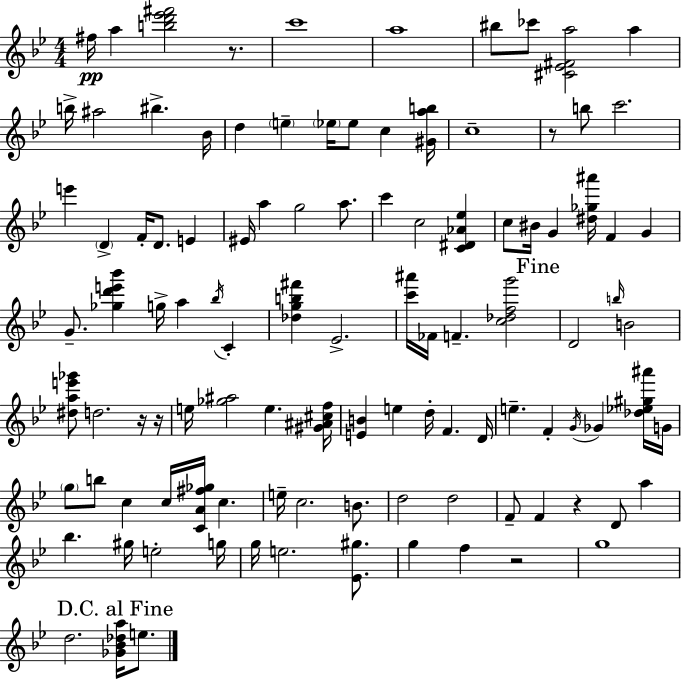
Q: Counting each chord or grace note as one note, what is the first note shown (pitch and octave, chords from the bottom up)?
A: F#5